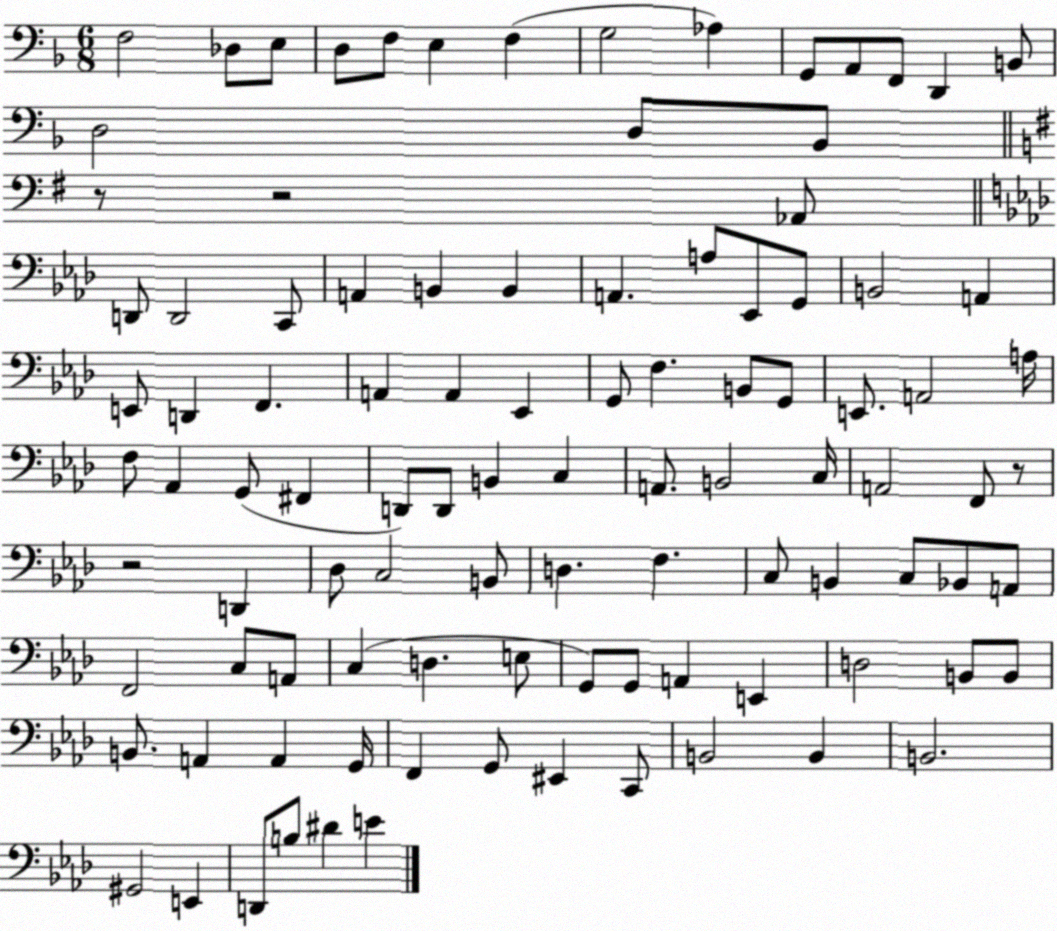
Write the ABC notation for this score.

X:1
T:
M:6/8
L:1/8
K:F clef=bass
F,4 _D, E, | D, F, E,2 (F,2 | G,4 _A,2) | G,, A,, F,, D,,2 =B,, |
D,4 D, B,, ||
K:G clef=bass
z z4 _A,, ||
K:Fm clef=bass
=D,, =D,,4 C,, | =A,,2 =B,,2 =B,,2 | =A,,3 =A, E,, G,, | =B,,4 =A,,2 |
=E,, =D,,2 F,,3 | =A,,2 =A,,2 E,,2 | G,, F,3 =B,, G,, | =E,,3/2 =A,,4 =A,/2 |
F, A,,2 (G,, ^F,,2 | =D,,) =D,, =B,,2 C,2 | =A,,3/2 =B,,4 C,/2 | =A,,4 F,, z |
z4 =D,,2 | D, C,4 =B,, | =D,3 F,3 | C, =B,,2 C, _B,, =A,, |
F,,4 C, =A,, | (C,2 =D,3 =E, | G,,) G,, =A,,2 =E,,2 | =D,4 =B,, =B,, |
=B,,3/2 =A,,2 =A,,2 G,,/2 | F,,2 G,, ^E,,2 C,, | =B,,4 =B,,2 | =B,,6 |
^G,,4 =E,,2 | =D,, =B, ^D2 =E2 |]